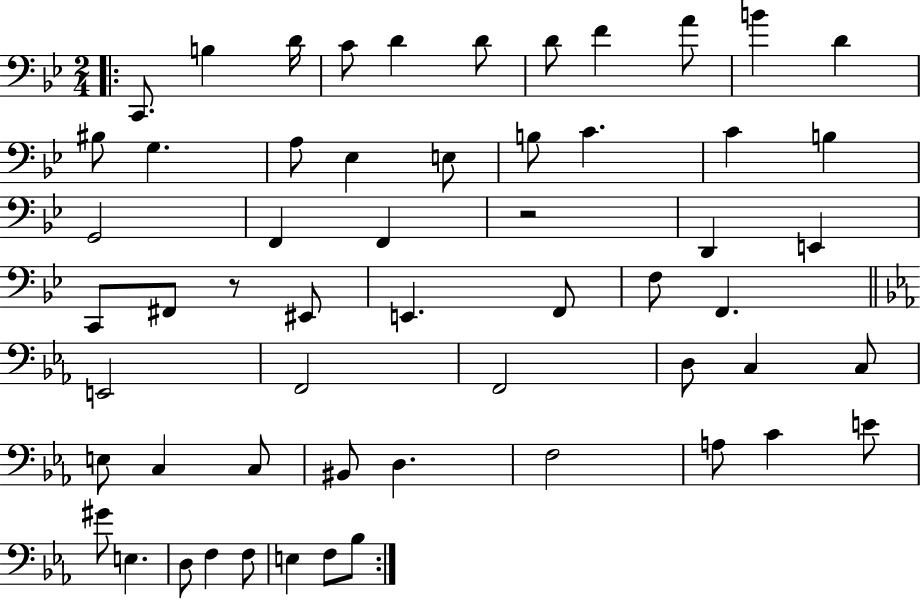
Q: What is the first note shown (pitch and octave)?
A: C2